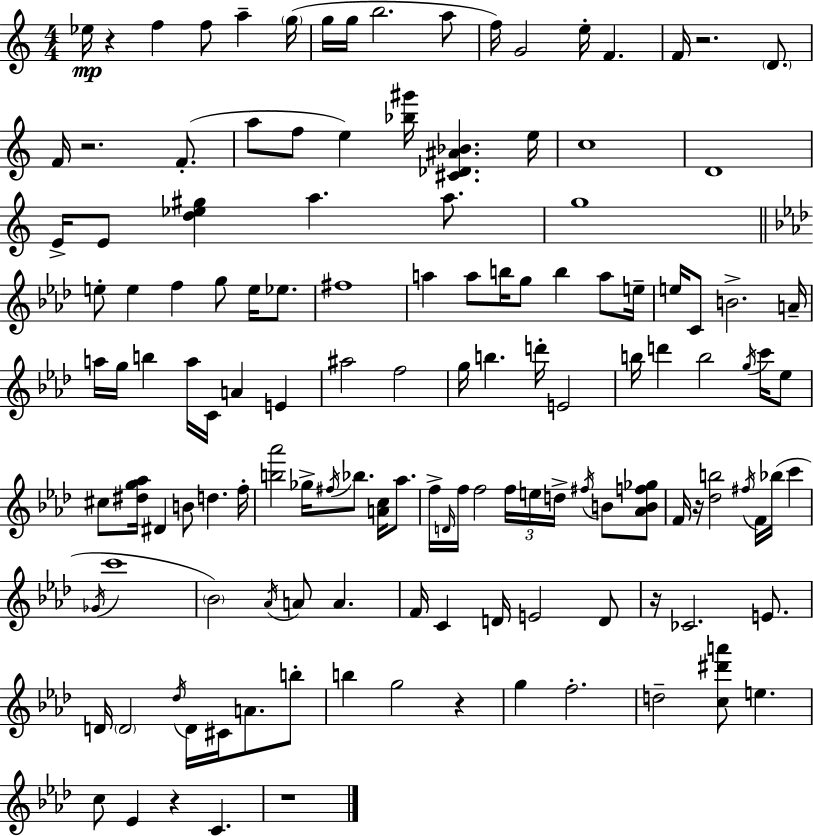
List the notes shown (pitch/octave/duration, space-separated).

Eb5/s R/q F5/q F5/e A5/q G5/s G5/s G5/s B5/h. A5/e F5/s G4/h E5/s F4/q. F4/s R/h. D4/e. F4/s R/h. F4/e. A5/e F5/e E5/q [Bb5,G#6]/s [C#4,Db4,A#4,Bb4]/q. E5/s C5/w D4/w E4/s E4/e [D5,Eb5,G#5]/q A5/q. A5/e. G5/w E5/e E5/q F5/q G5/e E5/s Eb5/e. F#5/w A5/q A5/e B5/s G5/e B5/q A5/e E5/s E5/s C4/e B4/h. A4/s A5/s G5/s B5/q A5/s C4/s A4/q E4/q A#5/h F5/h G5/s B5/q. D6/s E4/h B5/s D6/q B5/h {G5/s} C6/s Eb5/e C#5/e [D#5,G5,Ab5]/s D#4/q B4/e D5/q. F5/s [B5,Ab6]/h Gb5/s {F#5/s} Bb5/e. [A4,C5]/s Ab5/e. F5/s {D4/s} F5/s F5/h 3(F5/s E5/s D5/s) {F#5/s} B4/e [Ab4,B4,F5,Gb5]/e F4/s R/s [Db5,B5]/h {F#5/s} F4/s Bb5/s C6/q {Gb4/s} C6/w Bb4/h {Ab4/s} A4/e A4/q. F4/s C4/q D4/s E4/h D4/e R/s Cb4/h. E4/e. D4/s D4/h {Db5/s} D4/s C#4/s A4/e. B5/e B5/q G5/h R/q G5/q F5/h. D5/h [C5,D#6,A6]/e E5/q. C5/e Eb4/q R/q C4/q. R/w